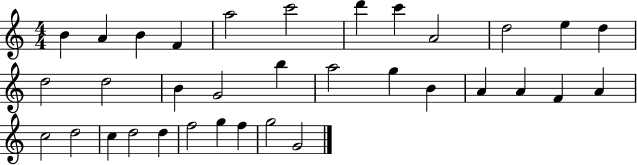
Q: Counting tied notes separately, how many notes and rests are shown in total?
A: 34